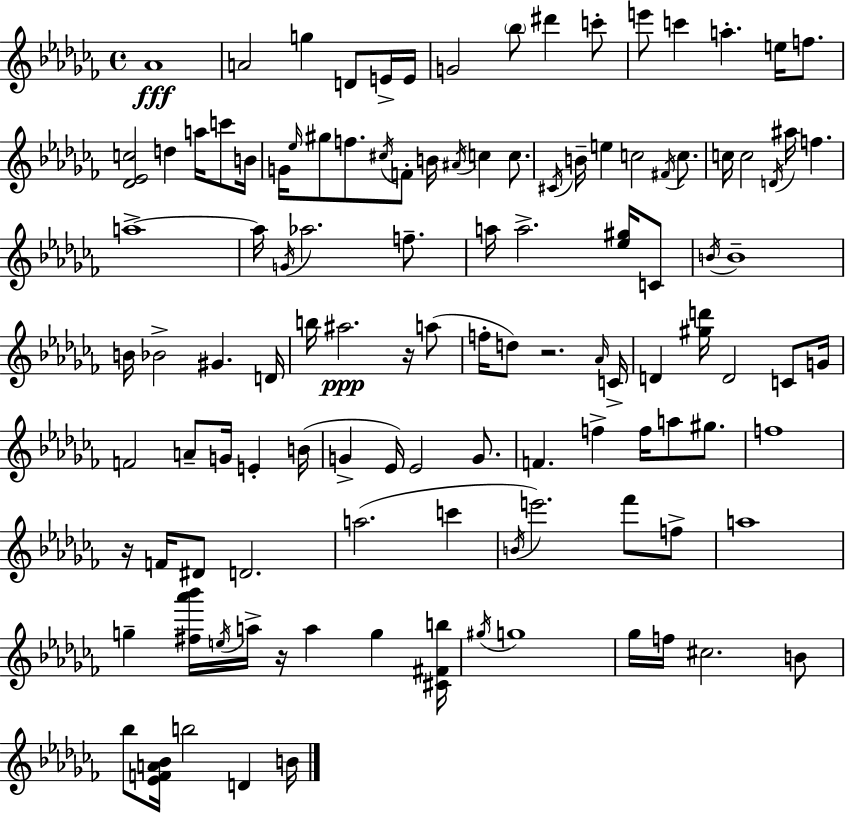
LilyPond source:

{
  \clef treble
  \time 4/4
  \defaultTimeSignature
  \key aes \minor
  aes'1\fff | a'2 g''4 d'8 e'16-> e'16 | g'2 \parenthesize bes''8 dis'''4 c'''8-. | e'''8 c'''4 a''4.-. e''16 f''8. | \break <des' ees' c''>2 d''4 a''16 c'''8 b'16 | g'16 \grace { ees''16 } gis''8 f''8. \acciaccatura { cis''16 } f'8-. b'16 \acciaccatura { ais'16 } c''4 c''8. | \acciaccatura { cis'16 } b'16-- e''4 c''2 \acciaccatura { fis'16 } c''8. | c''16 c''2 \acciaccatura { d'16 } ais''16 f''4. | \break a''1->~ | a''16 \acciaccatura { g'16 } aes''2. f''8.-- | a''16 a''2.-> <ees'' gis''>16 c'8 | \acciaccatura { b'16 } b'1-- | \break b'16 bes'2-> gis'4. d'16 | b''16 ais''2.\ppp r16 a''8( | f''16-. d''8) r2. \grace { aes'16 } c'16-> | d'4 <gis'' d'''>16 d'2 c'8 g'16 | \break f'2 a'8-- g'16 e'4-. b'16( | g'4-> ees'16) ees'2 g'8. | f'4. f''4-> f''16 a''8 gis''8. | f''1 | \break r16 f'16 dis'8 d'2. | a''2.( c'''4 | \acciaccatura { b'16 } e'''2.) fes'''8 f''8-> | a''1 | \break g''4-- <fis'' aes''' bes'''>16 \acciaccatura { e''16 } a''16-> r16 a''4 g''4 <cis' fis' b''>16 | \acciaccatura { gis''16 } g''1 | ges''16 f''16 cis''2. b'8 | bes''8 <ees' f' a' bes'>16 b''2 d'4 b'16 | \break \bar "|."
}